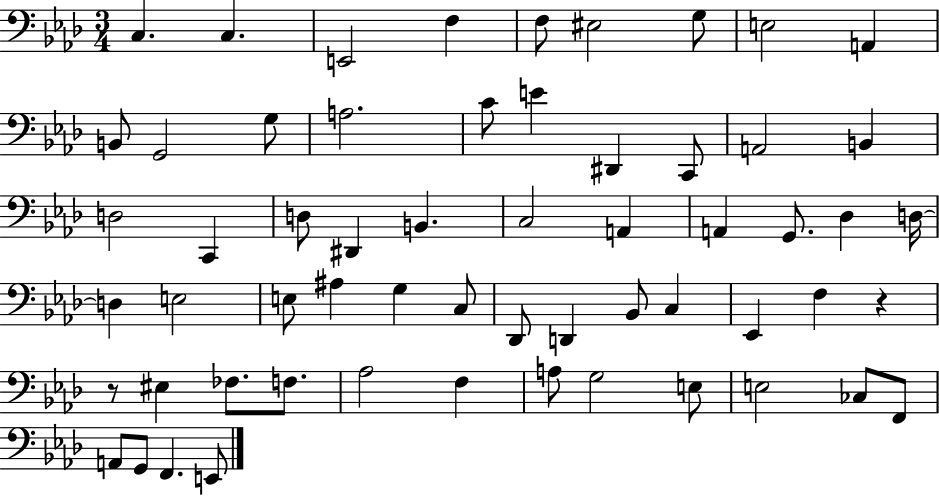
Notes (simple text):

C3/q. C3/q. E2/h F3/q F3/e E#3/h G3/e E3/h A2/q B2/e G2/h G3/e A3/h. C4/e E4/q D#2/q C2/e A2/h B2/q D3/h C2/q D3/e D#2/q B2/q. C3/h A2/q A2/q G2/e. Db3/q D3/s D3/q E3/h E3/e A#3/q G3/q C3/e Db2/e D2/q Bb2/e C3/q Eb2/q F3/q R/q R/e E#3/q Fb3/e. F3/e. Ab3/h F3/q A3/e G3/h E3/e E3/h Cb3/e F2/e A2/e G2/e F2/q. E2/e